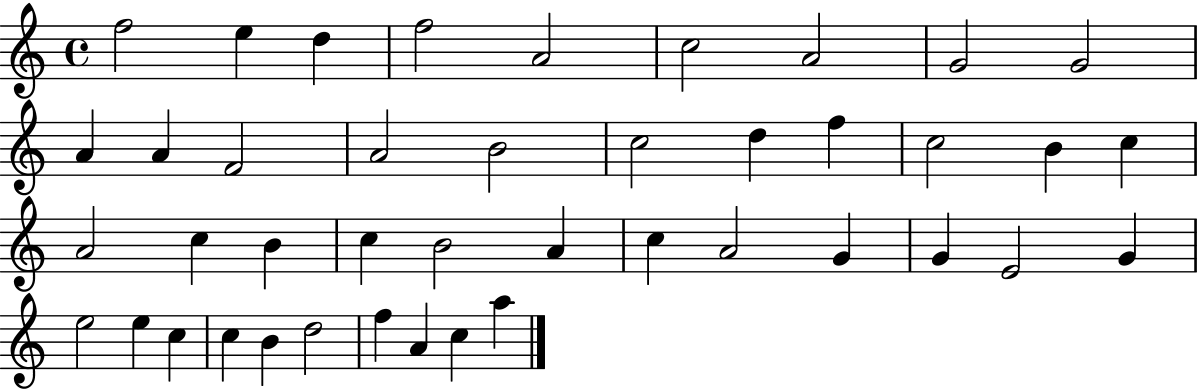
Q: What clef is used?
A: treble